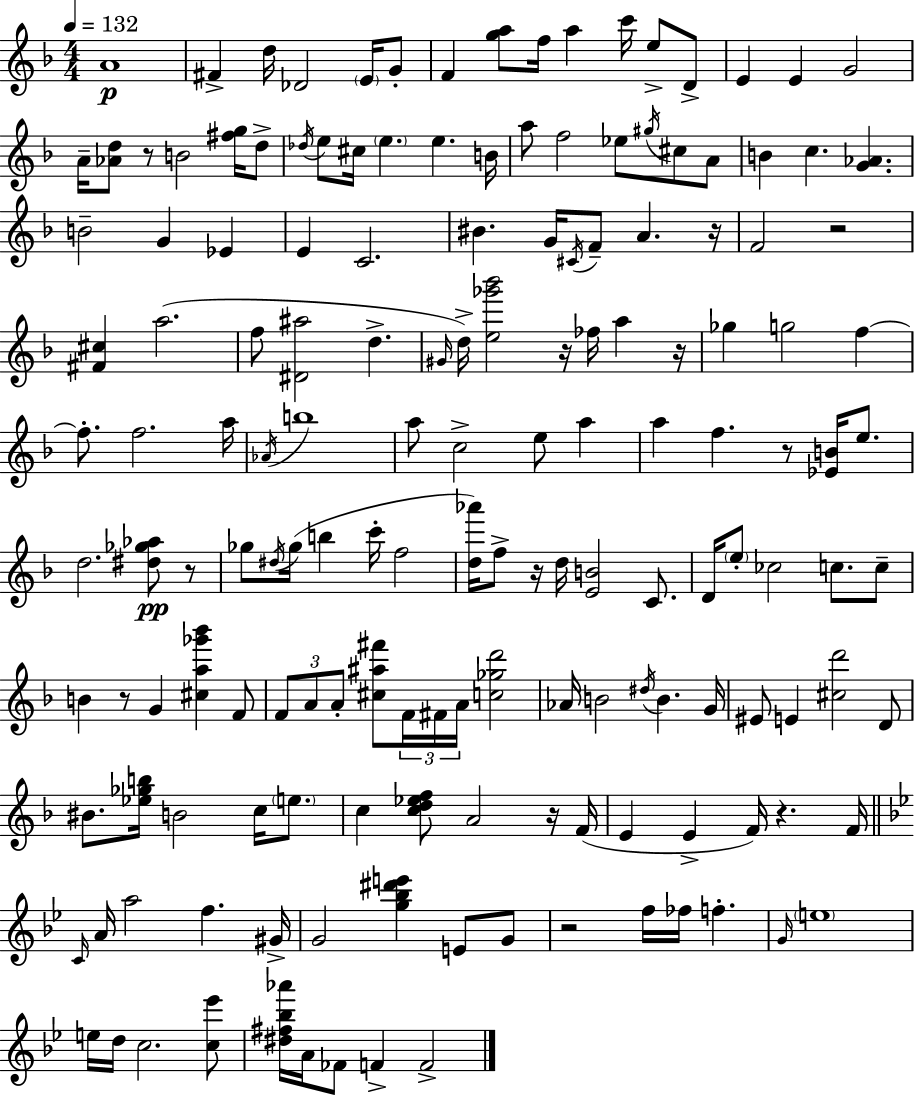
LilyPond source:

{
  \clef treble
  \numericTimeSignature
  \time 4/4
  \key f \major
  \tempo 4 = 132
  a'1\p | fis'4-> d''16 des'2 \parenthesize e'16 g'8-. | f'4 <g'' a''>8 f''16 a''4 c'''16 e''8-> d'8-> | e'4 e'4 g'2 | \break a'16-- <aes' d''>8 r8 b'2 <fis'' g''>16 d''8-> | \acciaccatura { des''16 } e''8 cis''16 \parenthesize e''4. e''4. b'16 | a''8 f''2 ees''8 \acciaccatura { gis''16 } cis''8 a'8 | b'4 c''4. <g' aes'>4. | \break b'2-- g'4 ees'4 | e'4 c'2. | bis'4. g'16 \acciaccatura { cis'16 } f'8-- a'4. r16 | f'2 r2 | \break <fis' cis''>4 a''2.( | f''8 <dis' ais''>2 d''4.-> | \grace { gis'16 } d''16->) <e'' ges''' bes'''>2 r16 fes''16 a''4 r16 | ges''4 g''2 f''4~ | \break f''8.-. f''2. a''16 | \acciaccatura { aes'16 } b''1 | a''8 c''2-> e''8 a''4 | a''4 f''4. r8 <ees' b'>16 e''8. | \break d''2. <dis'' ges'' aes''>8\pp r8 | ges''8 \acciaccatura { dis''16 } ges''16( b''4 c'''16-. f''2 | <d'' aes'''>16) f''8-> r16 d''16 <e' b'>2 c'8. | d'16 \parenthesize e''8-. ces''2 c''8. c''8-- | \break b'4 r8 g'4 <cis'' a'' ges''' bes'''>4 f'8 | \tuplet 3/2 { f'8 a'8 a'8-. } <cis'' ais'' fis'''>8 \tuplet 3/2 { f'16 fis'16 a'16 } <c'' ges'' d'''>2 | aes'16 b'2 \acciaccatura { dis''16 } b'4. g'16 | eis'8 e'4 <cis'' d'''>2 d'8 | \break bis'8. <ees'' ges'' b''>16 b'2 c''16 \parenthesize e''8. | c''4 <c'' d'' ees'' f''>8 a'2 r16 f'16( | e'4 e'4-> f'16) r4. f'16 | \bar "||" \break \key g \minor \grace { c'16 } a'16 a''2 f''4. gis'16-> | g'2 <g'' bes'' dis''' e'''>4 e'8 g'8 | r2 f''16 fes''16 f''4.-. | \grace { g'16 } \parenthesize e''1 | \break e''16 d''16 c''2. <c'' ees'''>8 | <dis'' fis'' bes'' aes'''>16 a'16 fes'8 f'4-> f'2-> | \bar "|."
}